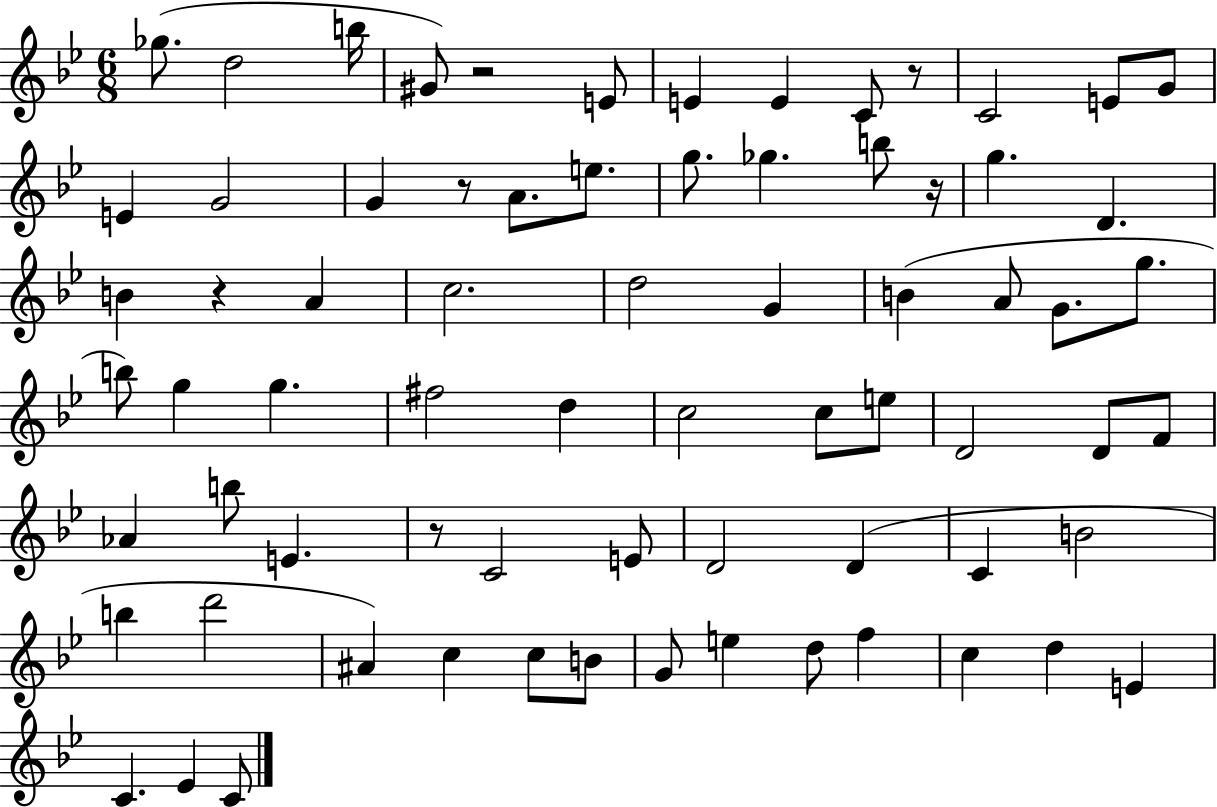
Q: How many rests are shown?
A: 6